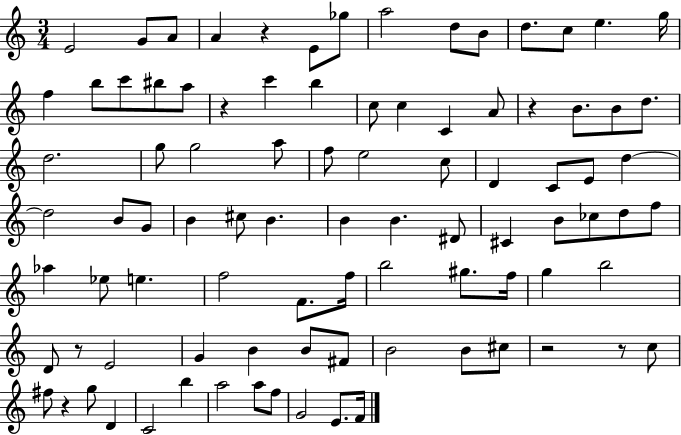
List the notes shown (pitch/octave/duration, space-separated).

E4/h G4/e A4/e A4/q R/q E4/e Gb5/e A5/h D5/e B4/e D5/e. C5/e E5/q. G5/s F5/q B5/e C6/e B#5/e A5/e R/q C6/q B5/q C5/e C5/q C4/q A4/e R/q B4/e. B4/e D5/e. D5/h. G5/e G5/h A5/e F5/e E5/h C5/e D4/q C4/e E4/e D5/q D5/h B4/e G4/e B4/q C#5/e B4/q. B4/q B4/q. D#4/e C#4/q B4/e Cb5/e D5/e F5/e Ab5/q Eb5/e E5/q. F5/h F4/e. F5/s B5/h G#5/e. F5/s G5/q B5/h D4/e R/e E4/h G4/q B4/q B4/e F#4/e B4/h B4/e C#5/e R/h R/e C5/e F#5/e R/q G5/e D4/q C4/h B5/q A5/h A5/e F5/e G4/h E4/e. F4/s